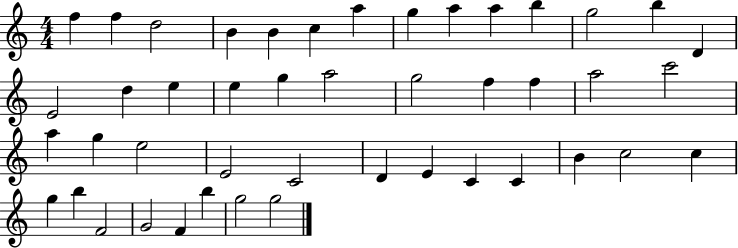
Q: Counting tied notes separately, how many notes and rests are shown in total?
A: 45